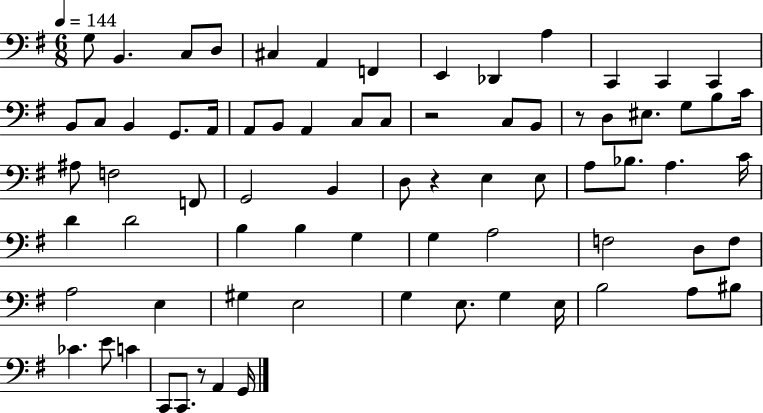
G3/e B2/q. C3/e D3/e C#3/q A2/q F2/q E2/q Db2/q A3/q C2/q C2/q C2/q B2/e C3/e B2/q G2/e. A2/s A2/e B2/e A2/q C3/e C3/e R/h C3/e B2/e R/e D3/e E#3/e. G3/e B3/e C4/s A#3/e F3/h F2/e G2/h B2/q D3/e R/q E3/q E3/e A3/e Bb3/e. A3/q. C4/s D4/q D4/h B3/q B3/q G3/q G3/q A3/h F3/h D3/e F3/e A3/h E3/q G#3/q E3/h G3/q E3/e. G3/q E3/s B3/h A3/e B#3/e Cb4/q. E4/e C4/q C2/e C2/e. R/e A2/q G2/s